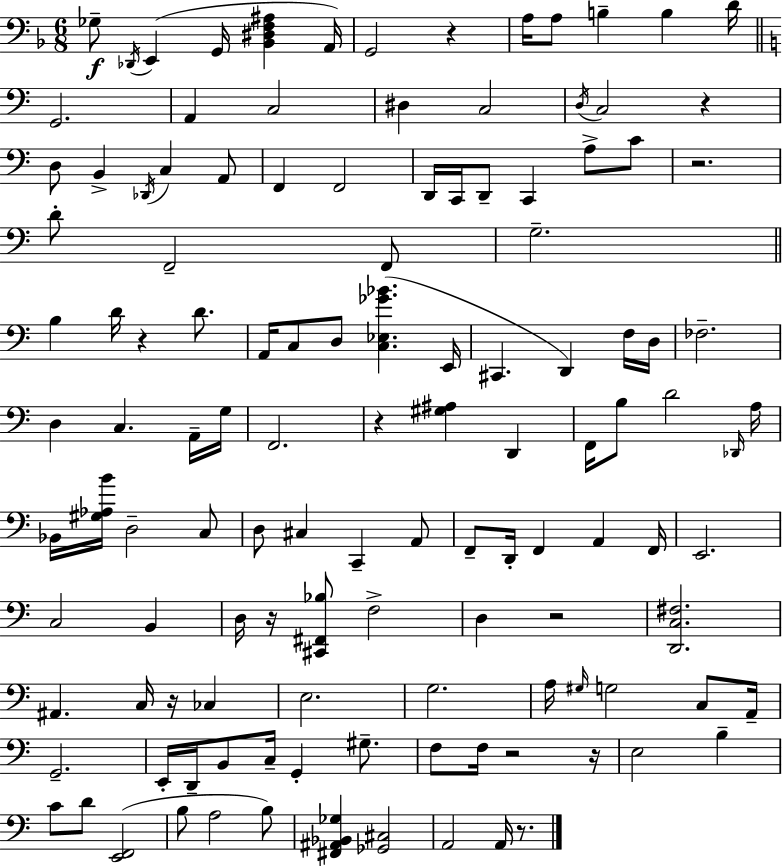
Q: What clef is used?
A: bass